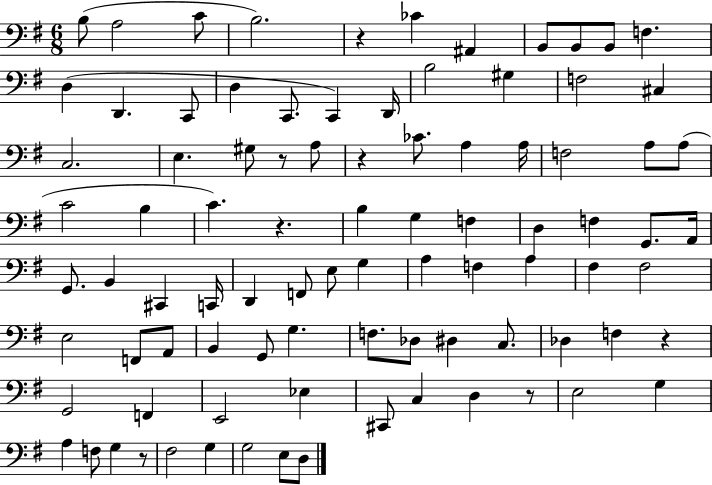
B3/e A3/h C4/e B3/h. R/q Cb4/q A#2/q B2/e B2/e B2/e F3/q. D3/q D2/q. C2/e D3/q C2/e. C2/q D2/s B3/h G#3/q F3/h C#3/q C3/h. E3/q. G#3/e R/e A3/e R/q Cb4/e. A3/q A3/s F3/h A3/e A3/e C4/h B3/q C4/q. R/q. B3/q G3/q F3/q D3/q F3/q G2/e. A2/s G2/e. B2/q C#2/q C2/s D2/q F2/e E3/e G3/q A3/q F3/q A3/q F#3/q F#3/h E3/h F2/e A2/e B2/q G2/e G3/q. F3/e. Db3/e D#3/q C3/e. Db3/q F3/q R/q G2/h F2/q E2/h Eb3/q C#2/e C3/q D3/q R/e E3/h G3/q A3/q F3/e G3/q R/e F#3/h G3/q G3/h E3/e D3/e